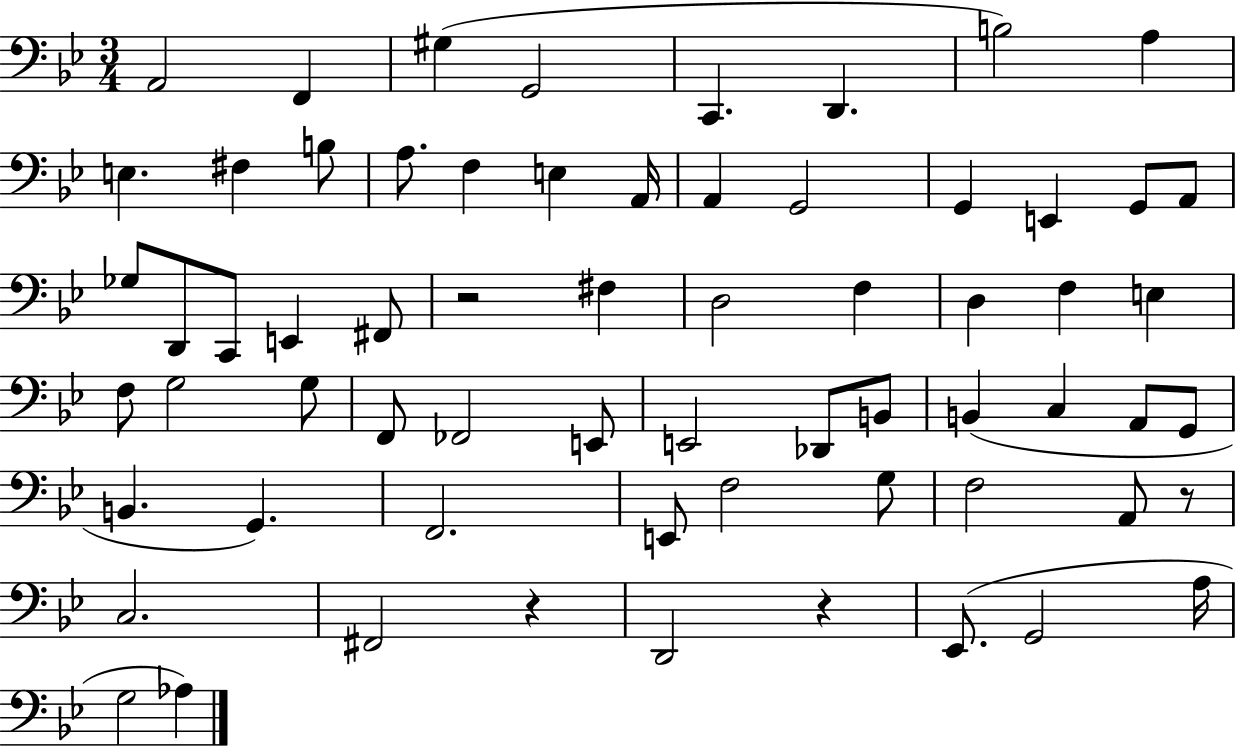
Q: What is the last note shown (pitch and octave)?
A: Ab3